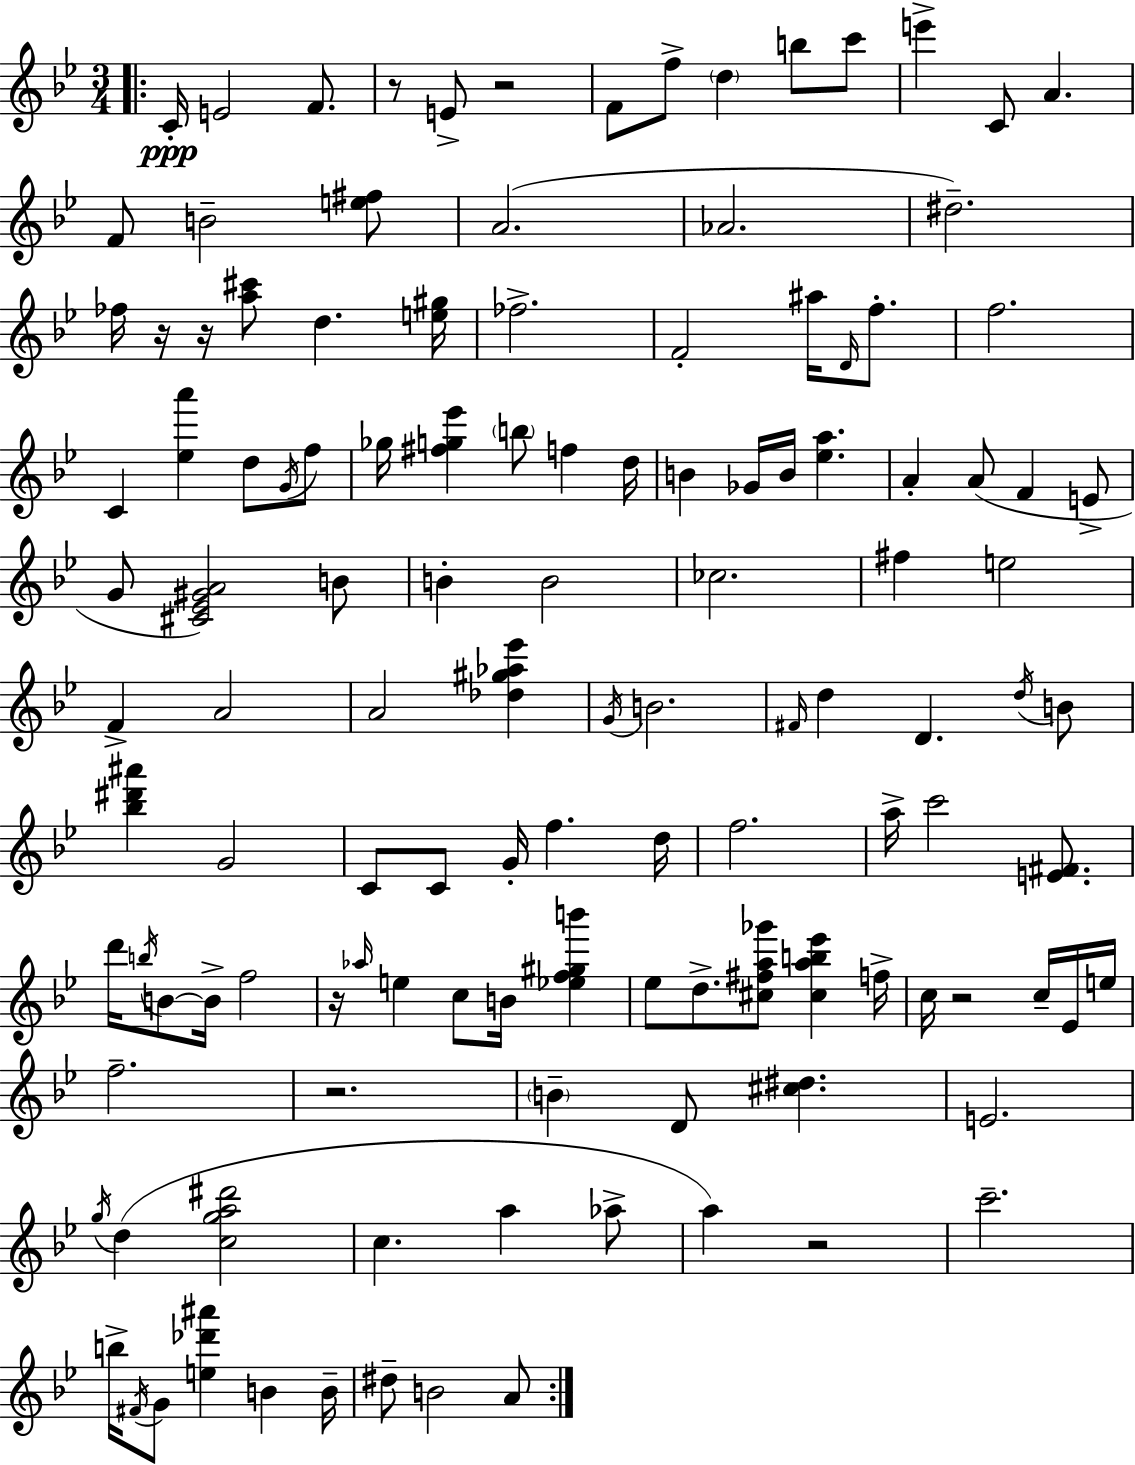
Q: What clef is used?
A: treble